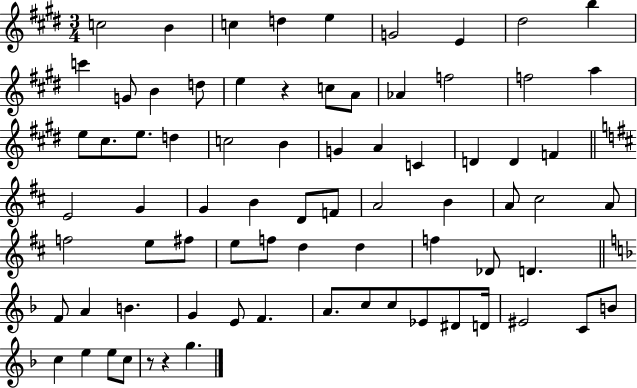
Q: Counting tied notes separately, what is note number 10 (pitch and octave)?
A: C6